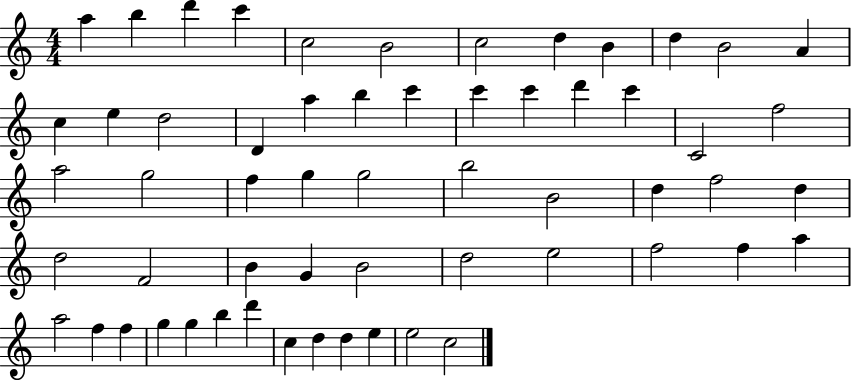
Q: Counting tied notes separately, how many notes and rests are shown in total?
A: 58